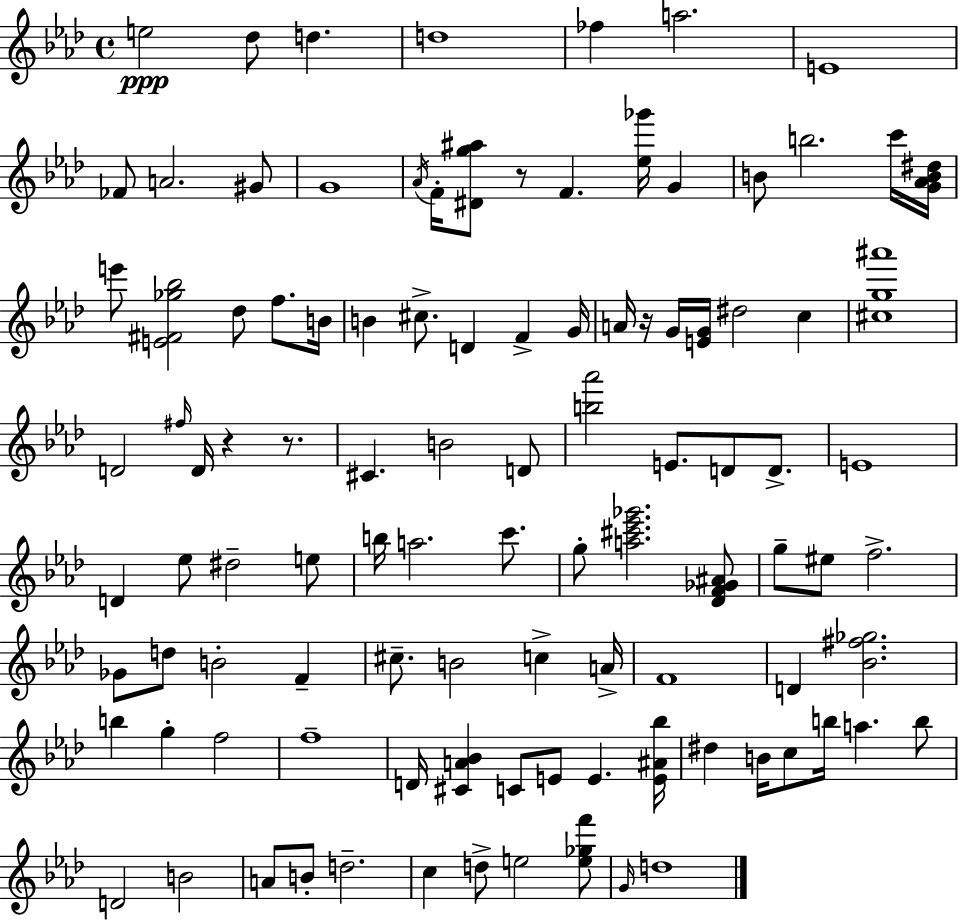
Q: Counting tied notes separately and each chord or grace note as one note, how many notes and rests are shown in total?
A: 103